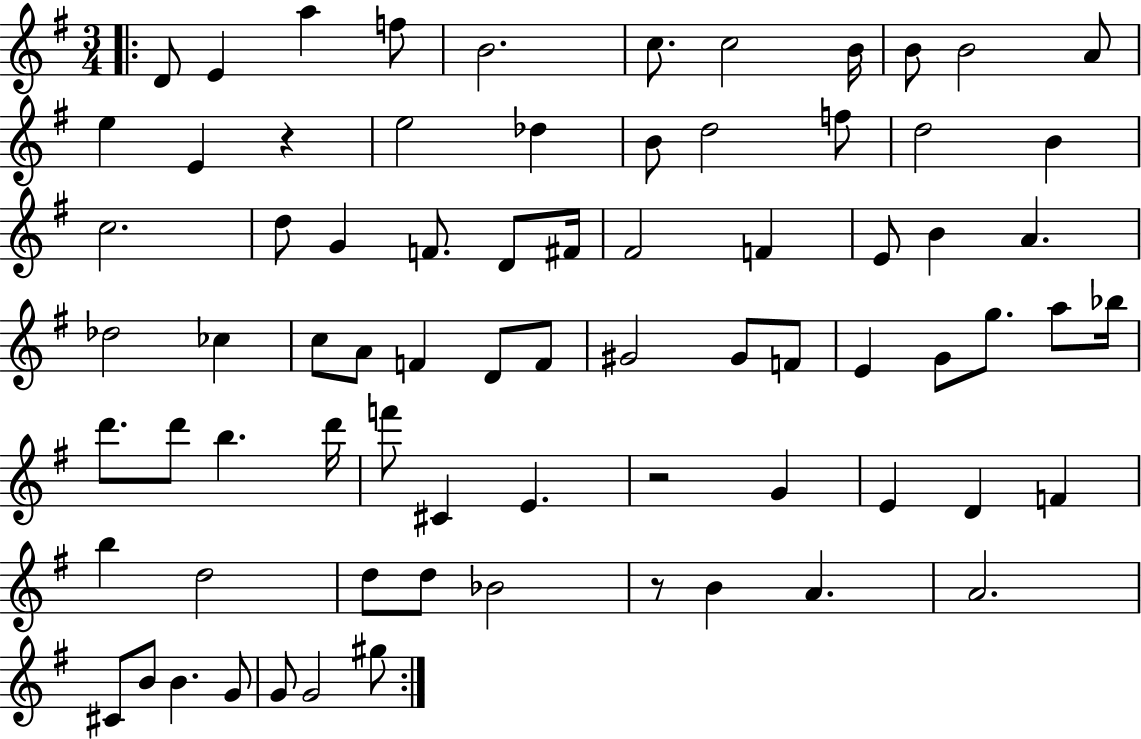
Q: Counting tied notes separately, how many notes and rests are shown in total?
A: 75